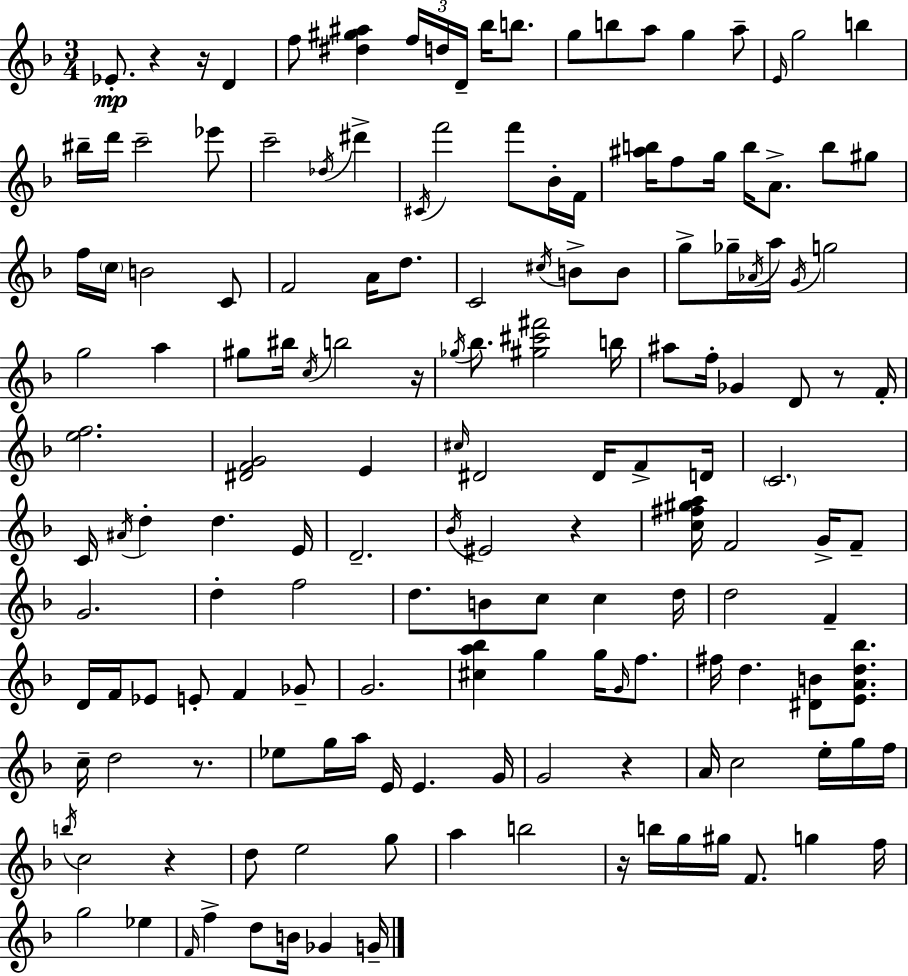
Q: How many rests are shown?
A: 9